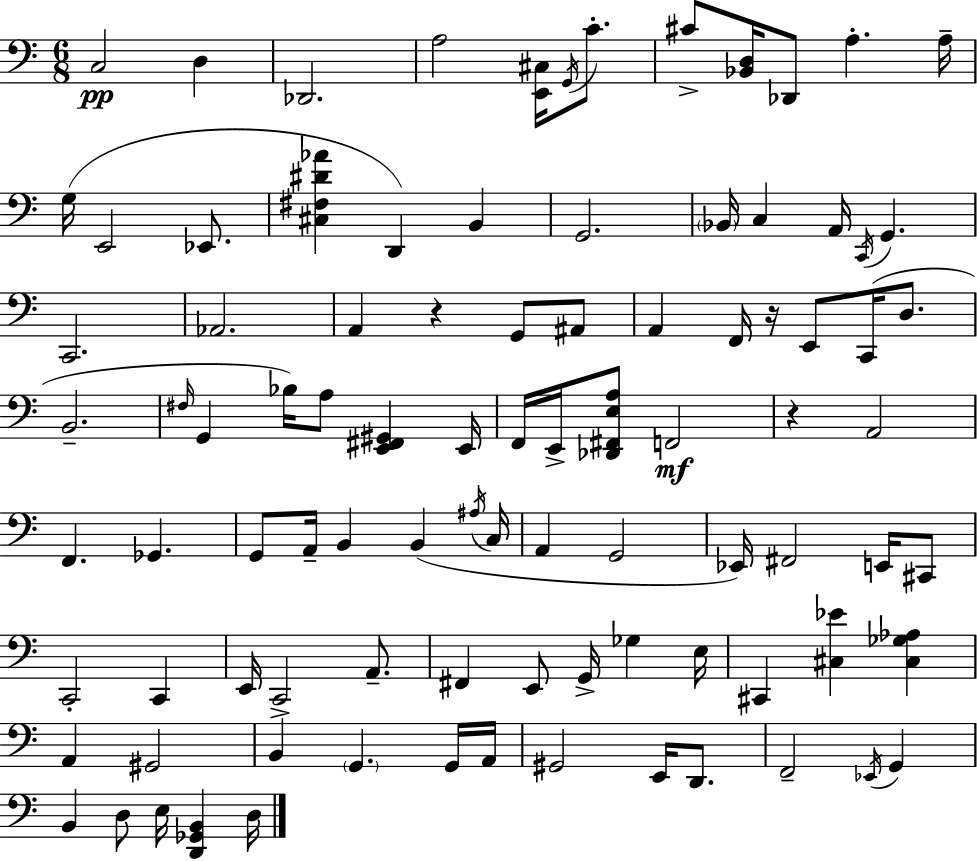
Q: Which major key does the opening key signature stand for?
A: C major